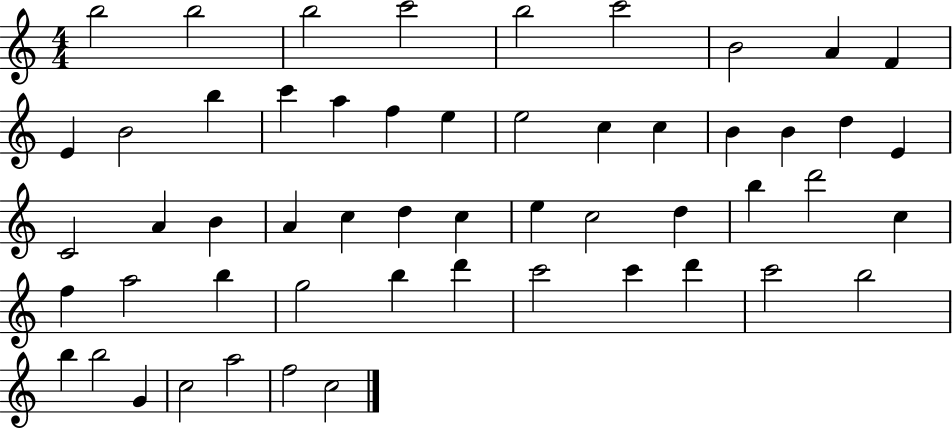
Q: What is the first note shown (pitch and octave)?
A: B5